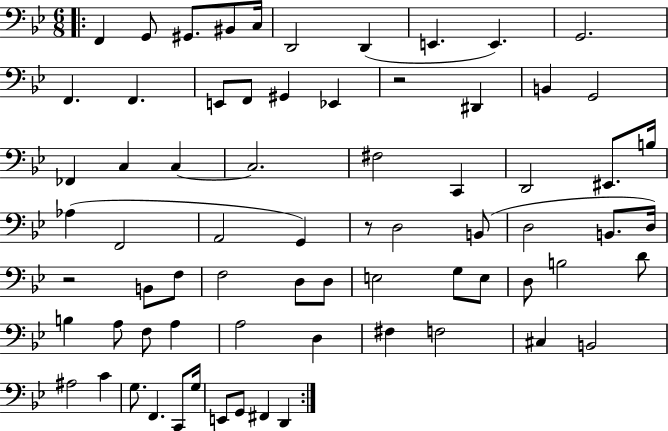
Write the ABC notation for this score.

X:1
T:
M:6/8
L:1/8
K:Bb clef=bass
|: F,,2 G,, ^G,,3/2 ^B,, C,/2 | D,,4 (D,,2 | =E,,3 =E,,3) | G,,6 |
F,,3 F,,3 | =E,, F,, ^G,,2 _E,,2 | z4 ^D,,2 | =B,,2 G,,4 |
_F,,2 C,2 C,2- | C,6 | ^F,4 C,,2 | D,,4 ^E,,3/2 =B,/2 |
(_A,2 F,,4 | A,,4 G,,2) | z D,4 (=B,, | D,4 =B,,3/2 D,/2) |
z4 =B,, F, | F,4 D, D, | =E,4 G, =E, | D, =B,4 D |
=B,2 A, F, A,2 | A,4 D,2 | ^F,2 =F,4 | ^C,2 =B,,4 |
^A,4 C2 | G,3/2 F,,3 C,, G,/2 | =E,, G,, ^F,,2 D,,2 :|